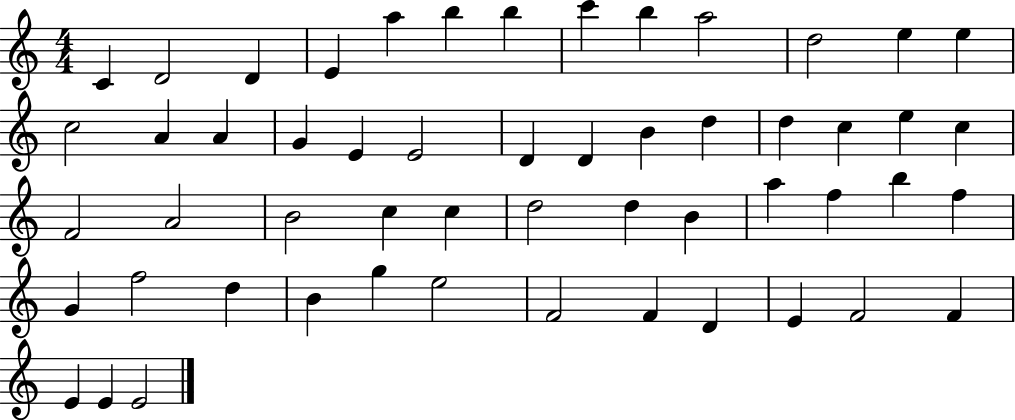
C4/q D4/h D4/q E4/q A5/q B5/q B5/q C6/q B5/q A5/h D5/h E5/q E5/q C5/h A4/q A4/q G4/q E4/q E4/h D4/q D4/q B4/q D5/q D5/q C5/q E5/q C5/q F4/h A4/h B4/h C5/q C5/q D5/h D5/q B4/q A5/q F5/q B5/q F5/q G4/q F5/h D5/q B4/q G5/q E5/h F4/h F4/q D4/q E4/q F4/h F4/q E4/q E4/q E4/h